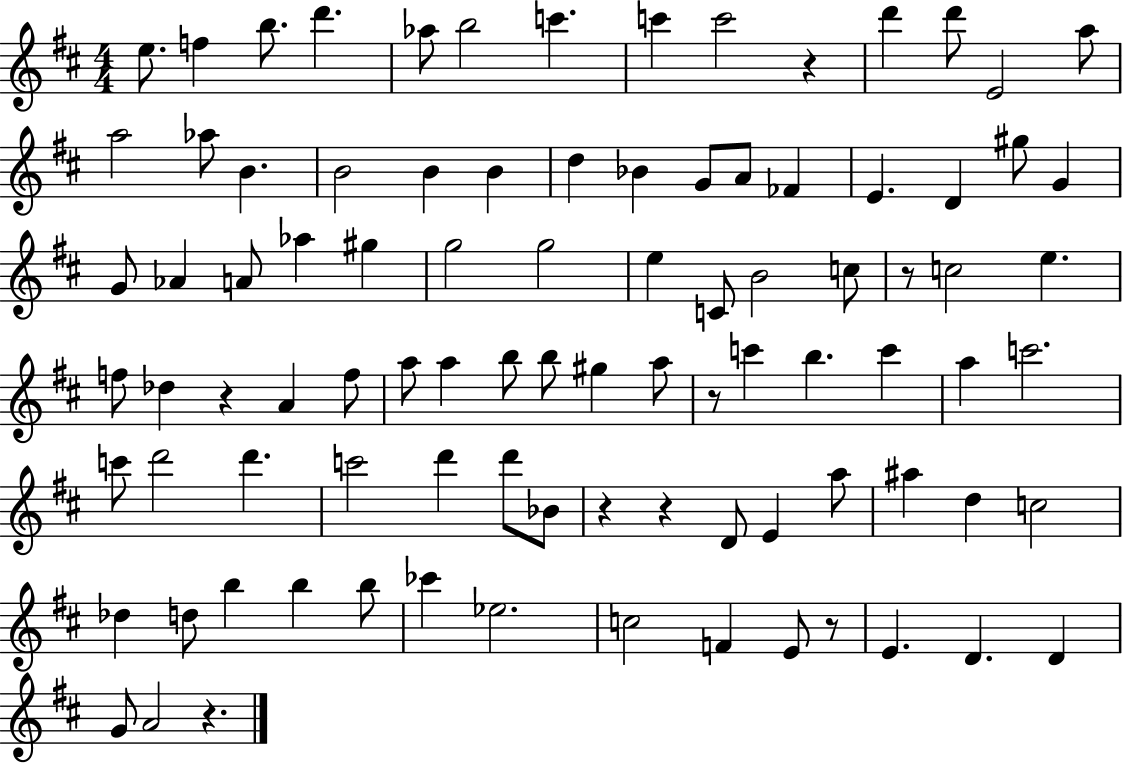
X:1
T:
M:4/4
L:1/8
K:D
e3/2 =f2 b3/2 d'3 | _a b4 =c'3 | =c'2 =c'4 z2 | d'2 d' E4 a |
a4 _a B3 | B4 B2 B2 | d2 _B2 G A _F2 | E3 D2 ^g =G2 |
G _A2 =A _a2 ^g2 | g4 g4 | e2 =C B4 =c | z =c4 e3 |
=f _d2 z2 A2 =f | a a2 b b ^g2 a | z =c'2 b3 =c'2 | a2 =c'6 |
=c' d'4 d'3 | =c'4 d'2 d' _B | z2 z2 D E2 a | ^a2 d2 =c4 |
_d2 =d b2 b2 b | _c'2 _e6 | =c4 =F2 E z | E3 D3 D2 |
G A4 z3 |]